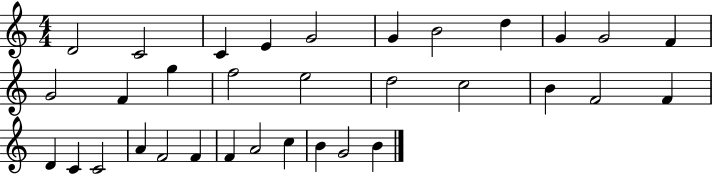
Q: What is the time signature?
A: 4/4